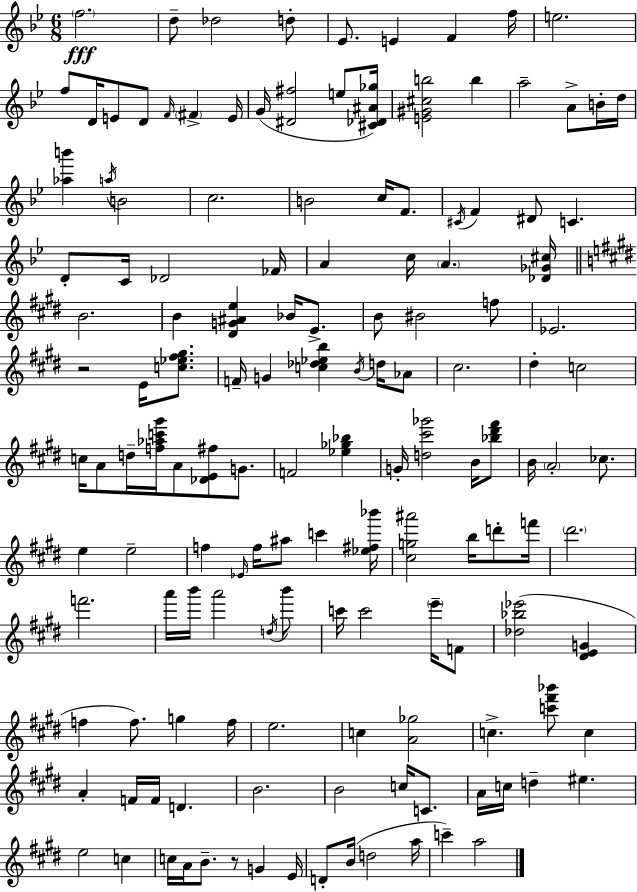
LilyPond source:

{
  \clef treble
  \numericTimeSignature
  \time 6/8
  \key g \minor
  \parenthesize f''2.\fff | d''8-- des''2 d''8-. | ees'8. e'4 f'4 f''16 | e''2. | \break f''8 d'16 e'8 d'8 \grace { f'16 } \parenthesize fis'4-> e'16 | g'16( <dis' fis''>2 e''8 <cis' des' ais' ges''>16) | <e' gis' cis'' b''>2 b''4 | a''2-- a'8-> b'16-. d''16 | \break <aes'' b'''>4 \acciaccatura { a''16 } b'2 | c''2. | b'2 c''16 f'8. | \acciaccatura { cis'16 } f'4 dis'8 c'4. | \break d'8-. c'16 des'2 fes'16 | a'4 c''16 \parenthesize a'4. <des' ges' cis''>16 | \bar "||" \break \key e \major b'2. | b'4 <dis' g' ais' e''>4 bes'16 e'8.-> | b'8 bis'2 f''8 | ees'2. | \break r2 e'16 <c'' ees'' fis'' gis''>8. | f'16-- g'4 <c'' des'' ees'' b''>4 \acciaccatura { b'16 } d''16 aes'8 | cis''2. | dis''4-. c''2 | \break c''16 a'8 d''16-- <f'' aes'' c''' gis'''>16 a'8 <des' e' fis''>8 g'8. | f'2 <ees'' ges'' bes''>4 | g'16-. <d'' cis''' ges'''>2 b'16 <bes'' dis''' fis'''>8 | b'16 \parenthesize a'2-. ces''8. | \break e''4 e''2-- | f''4 \grace { ees'16 } f''16 ais''8 c'''4 <ees'' fis'' bes'''>16 | <cis'' g'' ais'''>2 b''16 d'''8-. f'''16 | \parenthesize dis'''2. | \break f'''2. | a'''16 b'''16 a'''2 \acciaccatura { d''16 } b'''8 | c'''16 c'''2 \parenthesize e'''16-- f'8 | <des'' bes'' ees'''>2( <dis' e' g'>4 | \break f''4 f''8.) g''4 f''16 | e''2. | c''4 <a' ges''>2 | c''4.-> <c''' fis''' bes'''>8 c''4 | \break a'4-. f'16 f'16 d'4. | b'2. | b'2 c''16 c'8. | a'16 c''16 d''4-- eis''4. | \break e''2 c''4 | c''16 a'16 b'8.-- r8 g'4 e'16 | d'8-. b'16( d''2 a''16 | c'''4--) a''2 | \break \bar "|."
}